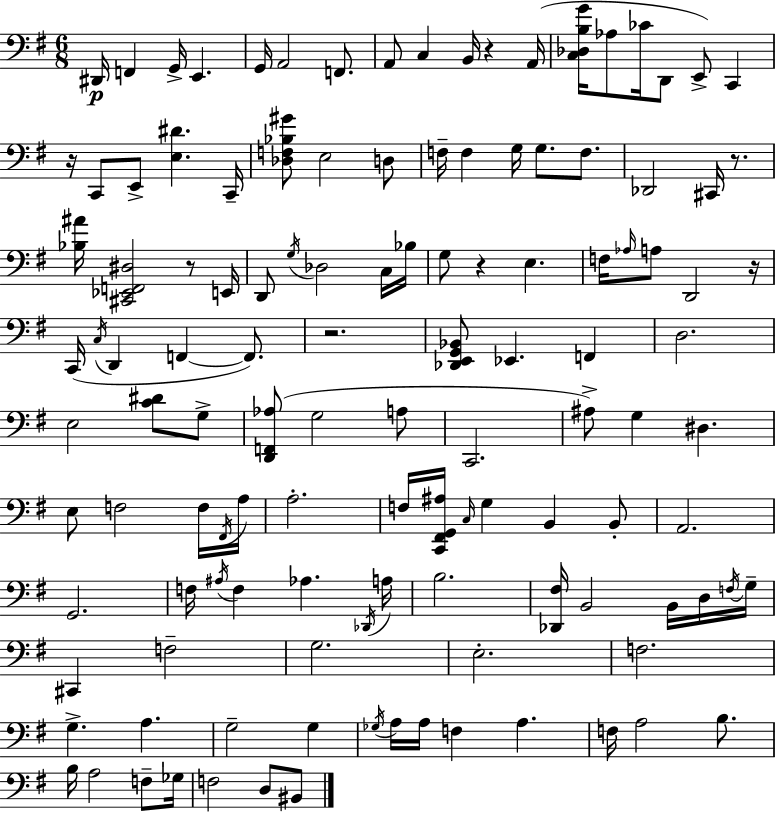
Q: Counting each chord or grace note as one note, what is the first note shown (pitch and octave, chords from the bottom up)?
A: D#2